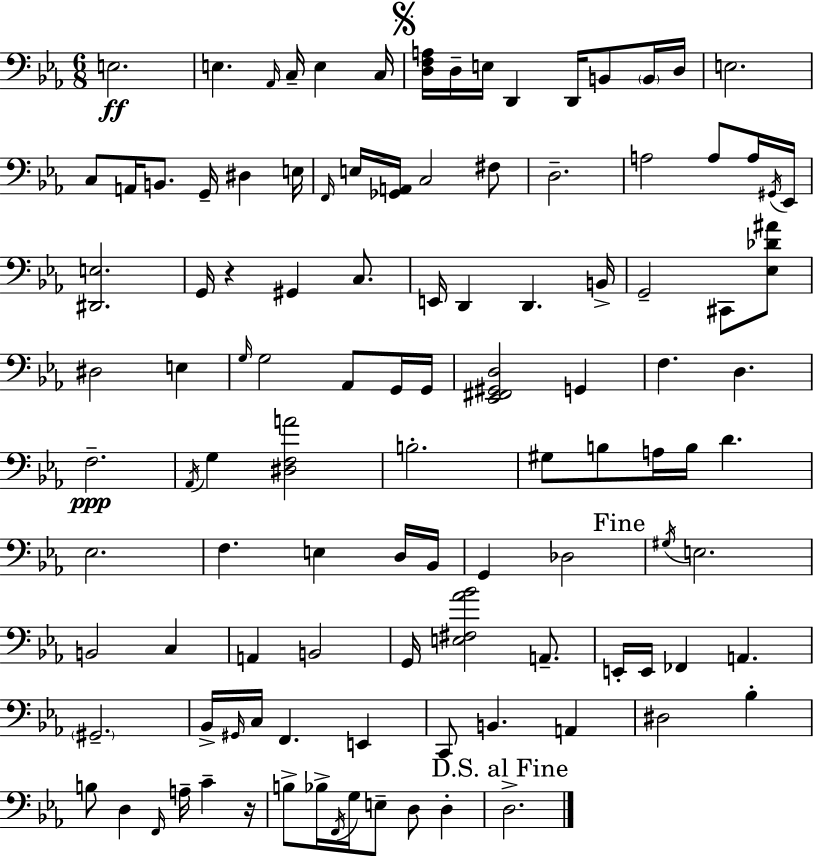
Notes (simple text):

E3/h. E3/q. {Ab2/s} C3/s E3/q C3/s [D3,F3,A3]/s D3/s E3/s D2/q D2/s B2/e B2/s D3/s E3/h. C3/e A2/s B2/e. G2/s D#3/q E3/s {F2/s} E3/s [Gb2,A2]/s C3/h F#3/e D3/h. A3/h A3/e A3/s {G#2/s} Eb2/s [D#2,E3]/h. G2/s R/q G#2/q C3/e. E2/s D2/q D2/q. B2/s G2/h C#2/e [Eb3,Db4,A#4]/e D#3/h E3/q {G3/s} G3/h Ab2/e G2/s G2/s [Eb2,F#2,G#2,D3]/h G2/q F3/q. D3/q. F3/h. {Ab2/s} G3/q [D#3,F3,A4]/h B3/h. G#3/e B3/e A3/s B3/s D4/q. Eb3/h. F3/q. E3/q D3/s Bb2/s G2/q Db3/h {G#3/s} E3/h. B2/h C3/q A2/q B2/h G2/s [E3,F#3,Ab4,Bb4]/h A2/e. E2/s E2/s Fb2/q A2/q. G#2/h. Bb2/s {G#2/s} C3/s F2/q. E2/q C2/e B2/q. A2/q D#3/h Bb3/q B3/e D3/q {F2/s} A3/s C4/q R/s B3/e Bb3/s {F2/s} G3/s E3/e D3/e D3/q D3/h.